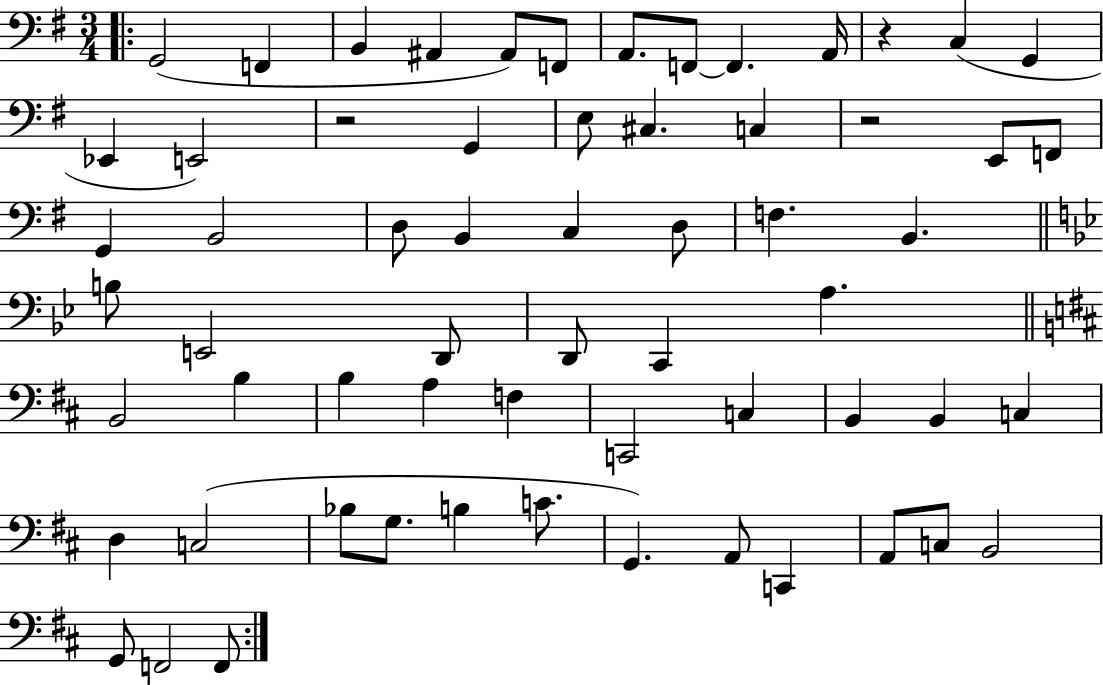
X:1
T:
M:3/4
L:1/8
K:G clef=bass
|: (G,,4 =F,,2 | B,,2 ^A,,2 ^A,,) =F,, | A,,3/2 =F,,- =F,,3 A,,/2 | z2 (C,2 G,,2 |
_E,,2 =E,,4) | z4 G,,2 | E, ^C,3 =C,2 | z4 E,, =F,, |
G,,2 B,,4 | D, B,,2 C,2 D, | =F,3 B,,3 ||
K:Bb clef=bass
=B, =E,,4 D,, | D,, C,,2 A,3 ||
K:D clef=bass
B,,4 B,2 | B,2 A,2 =F,2 | =C,,4 =C,2 | B,,2 B,,2 =C,2 |
D,2 (=C,4 | _B, G,3/2 =B,2 =C3/2 | G,,3) A,, =C,,2 | A,, =C, B,,4 |
G,, =F,,4 =F,, :|